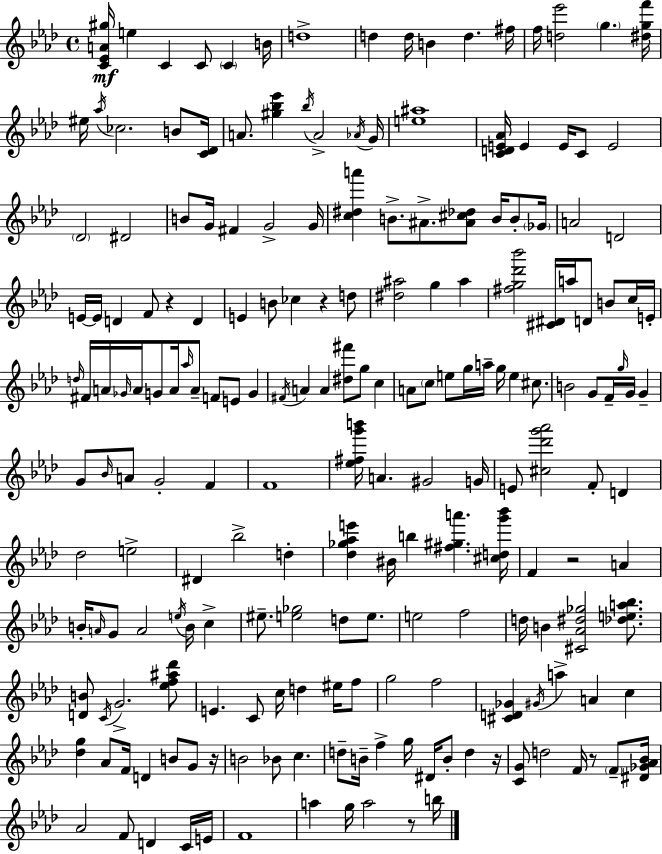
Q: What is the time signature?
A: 4/4